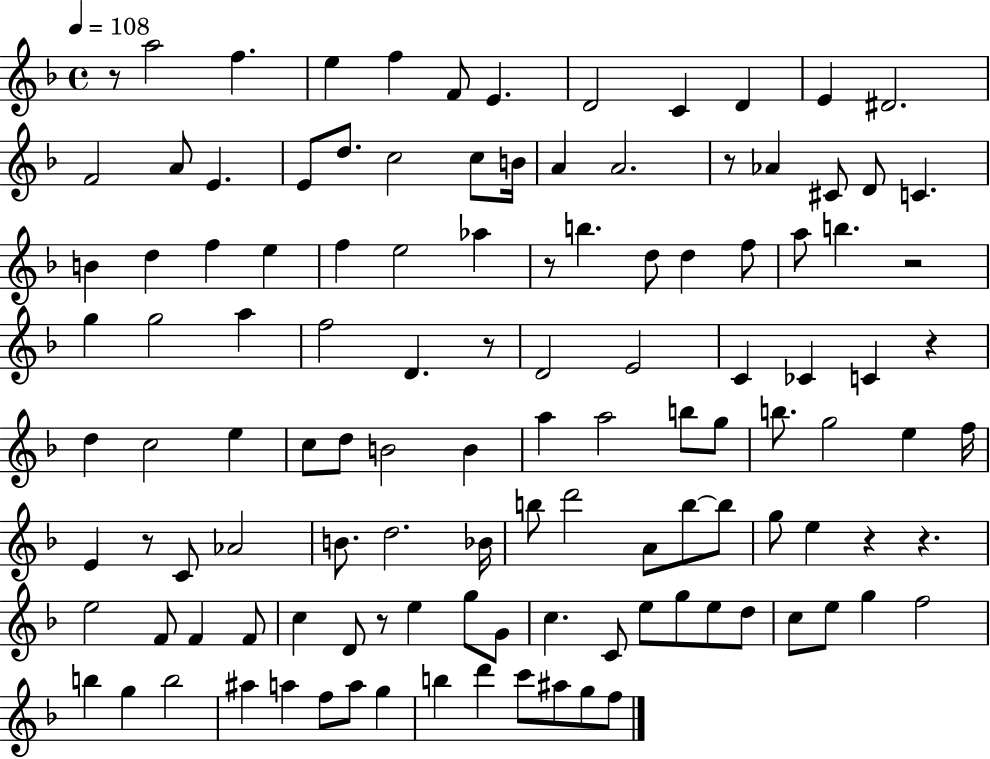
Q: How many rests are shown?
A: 10